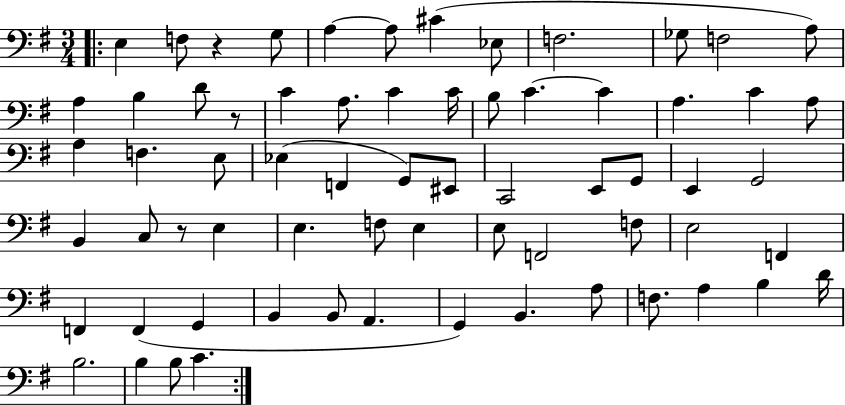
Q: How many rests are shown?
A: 3